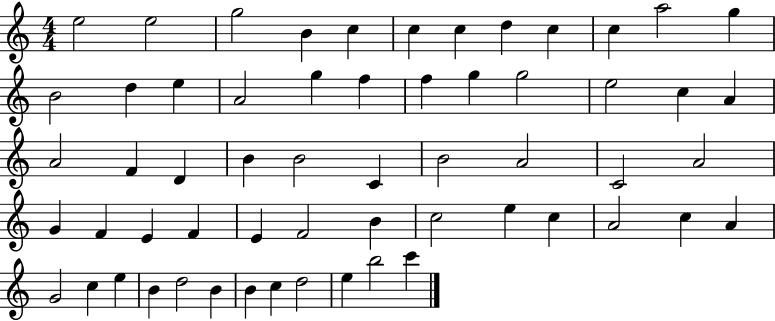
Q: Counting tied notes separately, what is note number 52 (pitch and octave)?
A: D5